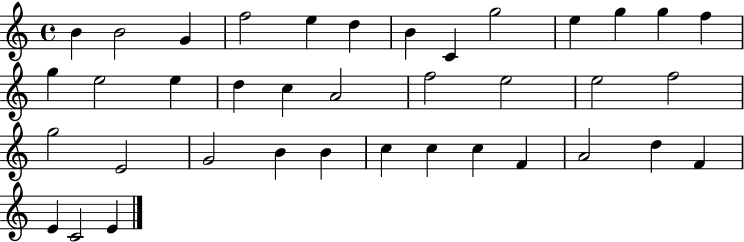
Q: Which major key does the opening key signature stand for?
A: C major